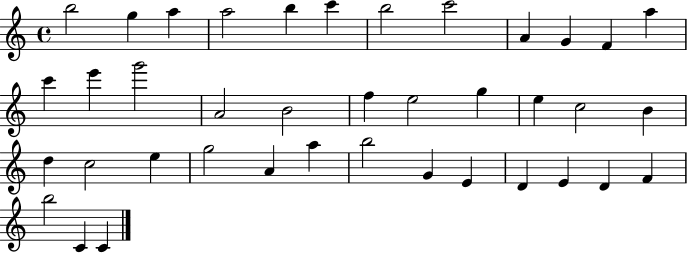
X:1
T:
M:C
L:1/8
K:C
b4 g2 a2 | a4 b2 c'2 | b4 c'4 | A2 G2 F2 a2 |
c'2 e'2 g'4 | A4 B4 | f2 e4 g2 | e2 c4 B2 |
d2 c4 e2 | g4 A2 a2 | b4 G2 E2 | D2 E2 D2 F2 |
b4 C2 C2 |]